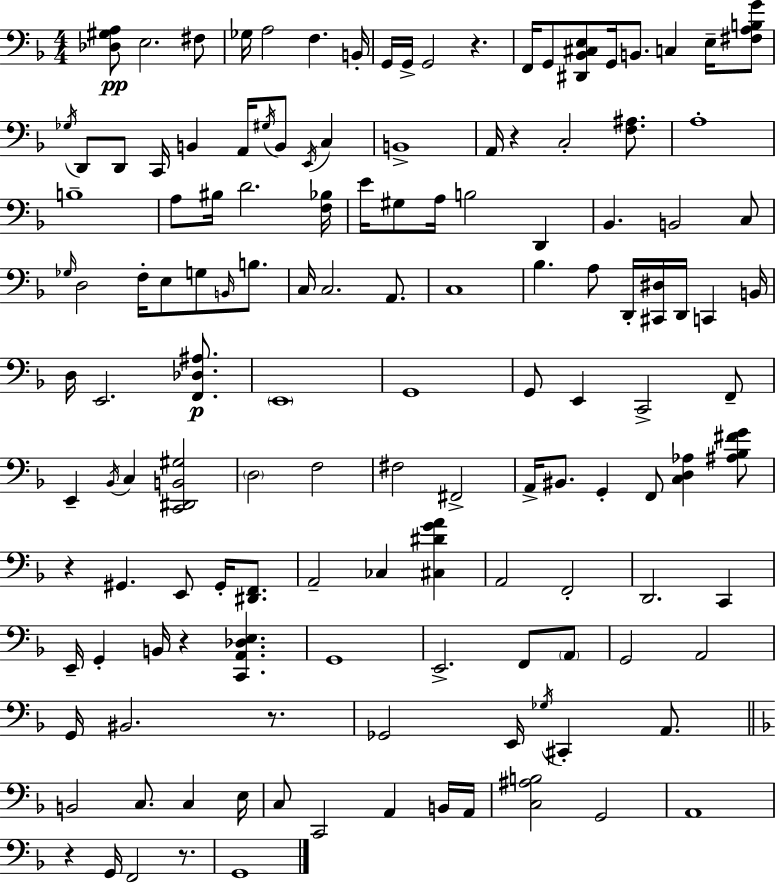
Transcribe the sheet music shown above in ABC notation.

X:1
T:
M:4/4
L:1/8
K:Dm clef=bass
!pp![_D,^G,A,] E,6 ^F, | _G,/2 A,4 F,3 .=B,,/2 | G,,/2 !accent!G,,/2 G,,4 z3 | F,,/2 G,, [^D,,B,,^C,E,] G,,/2 =B,,3/2 =C,2 !tenuto!E,/2 [^F,A,=B,G] |
{/_G,/2} D,, D,, C,,/2 =B,,2 A,,/2 {/^G,/2} =B,, {/E,,/2} C,2 | !accent!=B,,8 | A,,/2 z2 .C,4 [F,^A,]3/2 | .A,8 |
!tenuto!=B,8 | A, ^B,/2 D6 [F,_B,]/2 | E/2 ^G, A,/2 =B,4 D,,2 | B,,3 =B,,4 C, |
{_G,/2} D,4 .F,/2 E, =G, {=B,,/2} =B,3/2 | C,/2 C,6 A,,3/2 | C,8 | B,3 A, .D,,/2 [^C,,^D,]/2 =D,,/2 =C,,2 =B,,/2 |
D,/2 E,,6 !p![F,,_D,^A,]3/2 | E,,8 | G,,8 | G,, E,,2 !accent!C,,4 !tenuto!F,, |
!tenuto!E,,2 {/B,,/2} C,2 [C,,^D,,=B,,^G,]4 | D,4 F,4 | ^F,4 !accent!^F,,4 | !accent!A,,/2 ^B,,3/2 .G,,2 F,, [C,D,_A,]2 [^A,_B,^FG] |
z2 ^G,,3 E,, .^G,,/2 [^D,,F,,]3/2 | !tenuto!A,,4 _C,2 [^C,^DGA]2 | A,,4 .F,,4 | D,,6 C,,2 |
!tenuto!E,,/2 .G,,2 =B,,/2 z2 [C,,A,,_D,E,]3 | G,,8 | !accent!E,,6 F,, A,, | G,,4 A,,4 |
G,,/2 ^B,,6 z3/2 | _G,,4 E,,/2 {/_G,/2} .^C,,2 A,,3/2 ||
K:F clef=bass
=B,,4 C,3/2 C,2 E,/2 | C, C,,4 A,,2 =B,,/2 A,,/2 | [C,^A,=B,]4 G,,4 | A,,8 |
z2 G,,/2 F,,4 z3/2 | G,,8 |]